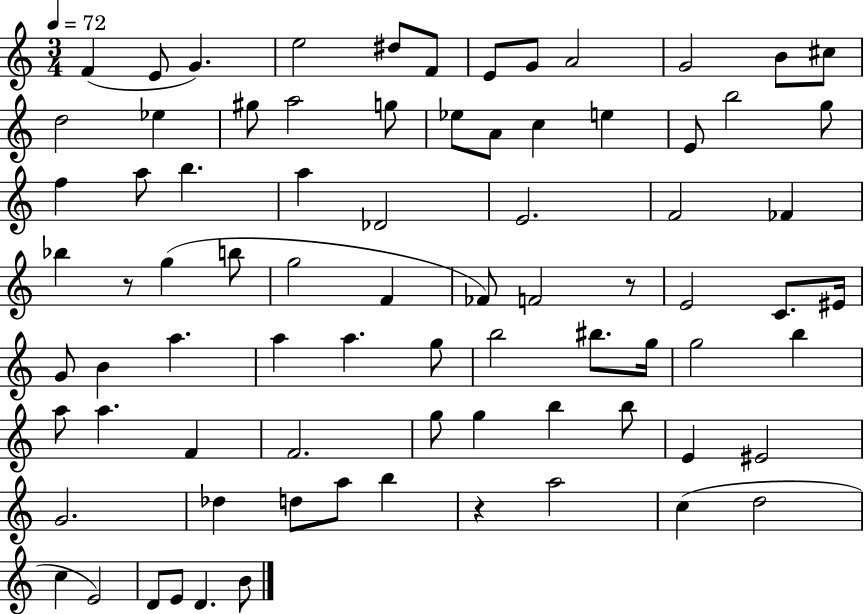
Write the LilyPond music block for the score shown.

{
  \clef treble
  \numericTimeSignature
  \time 3/4
  \key c \major
  \tempo 4 = 72
  f'4( e'8 g'4.) | e''2 dis''8 f'8 | e'8 g'8 a'2 | g'2 b'8 cis''8 | \break d''2 ees''4 | gis''8 a''2 g''8 | ees''8 a'8 c''4 e''4 | e'8 b''2 g''8 | \break f''4 a''8 b''4. | a''4 des'2 | e'2. | f'2 fes'4 | \break bes''4 r8 g''4( b''8 | g''2 f'4 | fes'8) f'2 r8 | e'2 c'8. eis'16 | \break g'8 b'4 a''4. | a''4 a''4. g''8 | b''2 bis''8. g''16 | g''2 b''4 | \break a''8 a''4. f'4 | f'2. | g''8 g''4 b''4 b''8 | e'4 eis'2 | \break g'2. | des''4 d''8 a''8 b''4 | r4 a''2 | c''4( d''2 | \break c''4 e'2) | d'8 e'8 d'4. b'8 | \bar "|."
}